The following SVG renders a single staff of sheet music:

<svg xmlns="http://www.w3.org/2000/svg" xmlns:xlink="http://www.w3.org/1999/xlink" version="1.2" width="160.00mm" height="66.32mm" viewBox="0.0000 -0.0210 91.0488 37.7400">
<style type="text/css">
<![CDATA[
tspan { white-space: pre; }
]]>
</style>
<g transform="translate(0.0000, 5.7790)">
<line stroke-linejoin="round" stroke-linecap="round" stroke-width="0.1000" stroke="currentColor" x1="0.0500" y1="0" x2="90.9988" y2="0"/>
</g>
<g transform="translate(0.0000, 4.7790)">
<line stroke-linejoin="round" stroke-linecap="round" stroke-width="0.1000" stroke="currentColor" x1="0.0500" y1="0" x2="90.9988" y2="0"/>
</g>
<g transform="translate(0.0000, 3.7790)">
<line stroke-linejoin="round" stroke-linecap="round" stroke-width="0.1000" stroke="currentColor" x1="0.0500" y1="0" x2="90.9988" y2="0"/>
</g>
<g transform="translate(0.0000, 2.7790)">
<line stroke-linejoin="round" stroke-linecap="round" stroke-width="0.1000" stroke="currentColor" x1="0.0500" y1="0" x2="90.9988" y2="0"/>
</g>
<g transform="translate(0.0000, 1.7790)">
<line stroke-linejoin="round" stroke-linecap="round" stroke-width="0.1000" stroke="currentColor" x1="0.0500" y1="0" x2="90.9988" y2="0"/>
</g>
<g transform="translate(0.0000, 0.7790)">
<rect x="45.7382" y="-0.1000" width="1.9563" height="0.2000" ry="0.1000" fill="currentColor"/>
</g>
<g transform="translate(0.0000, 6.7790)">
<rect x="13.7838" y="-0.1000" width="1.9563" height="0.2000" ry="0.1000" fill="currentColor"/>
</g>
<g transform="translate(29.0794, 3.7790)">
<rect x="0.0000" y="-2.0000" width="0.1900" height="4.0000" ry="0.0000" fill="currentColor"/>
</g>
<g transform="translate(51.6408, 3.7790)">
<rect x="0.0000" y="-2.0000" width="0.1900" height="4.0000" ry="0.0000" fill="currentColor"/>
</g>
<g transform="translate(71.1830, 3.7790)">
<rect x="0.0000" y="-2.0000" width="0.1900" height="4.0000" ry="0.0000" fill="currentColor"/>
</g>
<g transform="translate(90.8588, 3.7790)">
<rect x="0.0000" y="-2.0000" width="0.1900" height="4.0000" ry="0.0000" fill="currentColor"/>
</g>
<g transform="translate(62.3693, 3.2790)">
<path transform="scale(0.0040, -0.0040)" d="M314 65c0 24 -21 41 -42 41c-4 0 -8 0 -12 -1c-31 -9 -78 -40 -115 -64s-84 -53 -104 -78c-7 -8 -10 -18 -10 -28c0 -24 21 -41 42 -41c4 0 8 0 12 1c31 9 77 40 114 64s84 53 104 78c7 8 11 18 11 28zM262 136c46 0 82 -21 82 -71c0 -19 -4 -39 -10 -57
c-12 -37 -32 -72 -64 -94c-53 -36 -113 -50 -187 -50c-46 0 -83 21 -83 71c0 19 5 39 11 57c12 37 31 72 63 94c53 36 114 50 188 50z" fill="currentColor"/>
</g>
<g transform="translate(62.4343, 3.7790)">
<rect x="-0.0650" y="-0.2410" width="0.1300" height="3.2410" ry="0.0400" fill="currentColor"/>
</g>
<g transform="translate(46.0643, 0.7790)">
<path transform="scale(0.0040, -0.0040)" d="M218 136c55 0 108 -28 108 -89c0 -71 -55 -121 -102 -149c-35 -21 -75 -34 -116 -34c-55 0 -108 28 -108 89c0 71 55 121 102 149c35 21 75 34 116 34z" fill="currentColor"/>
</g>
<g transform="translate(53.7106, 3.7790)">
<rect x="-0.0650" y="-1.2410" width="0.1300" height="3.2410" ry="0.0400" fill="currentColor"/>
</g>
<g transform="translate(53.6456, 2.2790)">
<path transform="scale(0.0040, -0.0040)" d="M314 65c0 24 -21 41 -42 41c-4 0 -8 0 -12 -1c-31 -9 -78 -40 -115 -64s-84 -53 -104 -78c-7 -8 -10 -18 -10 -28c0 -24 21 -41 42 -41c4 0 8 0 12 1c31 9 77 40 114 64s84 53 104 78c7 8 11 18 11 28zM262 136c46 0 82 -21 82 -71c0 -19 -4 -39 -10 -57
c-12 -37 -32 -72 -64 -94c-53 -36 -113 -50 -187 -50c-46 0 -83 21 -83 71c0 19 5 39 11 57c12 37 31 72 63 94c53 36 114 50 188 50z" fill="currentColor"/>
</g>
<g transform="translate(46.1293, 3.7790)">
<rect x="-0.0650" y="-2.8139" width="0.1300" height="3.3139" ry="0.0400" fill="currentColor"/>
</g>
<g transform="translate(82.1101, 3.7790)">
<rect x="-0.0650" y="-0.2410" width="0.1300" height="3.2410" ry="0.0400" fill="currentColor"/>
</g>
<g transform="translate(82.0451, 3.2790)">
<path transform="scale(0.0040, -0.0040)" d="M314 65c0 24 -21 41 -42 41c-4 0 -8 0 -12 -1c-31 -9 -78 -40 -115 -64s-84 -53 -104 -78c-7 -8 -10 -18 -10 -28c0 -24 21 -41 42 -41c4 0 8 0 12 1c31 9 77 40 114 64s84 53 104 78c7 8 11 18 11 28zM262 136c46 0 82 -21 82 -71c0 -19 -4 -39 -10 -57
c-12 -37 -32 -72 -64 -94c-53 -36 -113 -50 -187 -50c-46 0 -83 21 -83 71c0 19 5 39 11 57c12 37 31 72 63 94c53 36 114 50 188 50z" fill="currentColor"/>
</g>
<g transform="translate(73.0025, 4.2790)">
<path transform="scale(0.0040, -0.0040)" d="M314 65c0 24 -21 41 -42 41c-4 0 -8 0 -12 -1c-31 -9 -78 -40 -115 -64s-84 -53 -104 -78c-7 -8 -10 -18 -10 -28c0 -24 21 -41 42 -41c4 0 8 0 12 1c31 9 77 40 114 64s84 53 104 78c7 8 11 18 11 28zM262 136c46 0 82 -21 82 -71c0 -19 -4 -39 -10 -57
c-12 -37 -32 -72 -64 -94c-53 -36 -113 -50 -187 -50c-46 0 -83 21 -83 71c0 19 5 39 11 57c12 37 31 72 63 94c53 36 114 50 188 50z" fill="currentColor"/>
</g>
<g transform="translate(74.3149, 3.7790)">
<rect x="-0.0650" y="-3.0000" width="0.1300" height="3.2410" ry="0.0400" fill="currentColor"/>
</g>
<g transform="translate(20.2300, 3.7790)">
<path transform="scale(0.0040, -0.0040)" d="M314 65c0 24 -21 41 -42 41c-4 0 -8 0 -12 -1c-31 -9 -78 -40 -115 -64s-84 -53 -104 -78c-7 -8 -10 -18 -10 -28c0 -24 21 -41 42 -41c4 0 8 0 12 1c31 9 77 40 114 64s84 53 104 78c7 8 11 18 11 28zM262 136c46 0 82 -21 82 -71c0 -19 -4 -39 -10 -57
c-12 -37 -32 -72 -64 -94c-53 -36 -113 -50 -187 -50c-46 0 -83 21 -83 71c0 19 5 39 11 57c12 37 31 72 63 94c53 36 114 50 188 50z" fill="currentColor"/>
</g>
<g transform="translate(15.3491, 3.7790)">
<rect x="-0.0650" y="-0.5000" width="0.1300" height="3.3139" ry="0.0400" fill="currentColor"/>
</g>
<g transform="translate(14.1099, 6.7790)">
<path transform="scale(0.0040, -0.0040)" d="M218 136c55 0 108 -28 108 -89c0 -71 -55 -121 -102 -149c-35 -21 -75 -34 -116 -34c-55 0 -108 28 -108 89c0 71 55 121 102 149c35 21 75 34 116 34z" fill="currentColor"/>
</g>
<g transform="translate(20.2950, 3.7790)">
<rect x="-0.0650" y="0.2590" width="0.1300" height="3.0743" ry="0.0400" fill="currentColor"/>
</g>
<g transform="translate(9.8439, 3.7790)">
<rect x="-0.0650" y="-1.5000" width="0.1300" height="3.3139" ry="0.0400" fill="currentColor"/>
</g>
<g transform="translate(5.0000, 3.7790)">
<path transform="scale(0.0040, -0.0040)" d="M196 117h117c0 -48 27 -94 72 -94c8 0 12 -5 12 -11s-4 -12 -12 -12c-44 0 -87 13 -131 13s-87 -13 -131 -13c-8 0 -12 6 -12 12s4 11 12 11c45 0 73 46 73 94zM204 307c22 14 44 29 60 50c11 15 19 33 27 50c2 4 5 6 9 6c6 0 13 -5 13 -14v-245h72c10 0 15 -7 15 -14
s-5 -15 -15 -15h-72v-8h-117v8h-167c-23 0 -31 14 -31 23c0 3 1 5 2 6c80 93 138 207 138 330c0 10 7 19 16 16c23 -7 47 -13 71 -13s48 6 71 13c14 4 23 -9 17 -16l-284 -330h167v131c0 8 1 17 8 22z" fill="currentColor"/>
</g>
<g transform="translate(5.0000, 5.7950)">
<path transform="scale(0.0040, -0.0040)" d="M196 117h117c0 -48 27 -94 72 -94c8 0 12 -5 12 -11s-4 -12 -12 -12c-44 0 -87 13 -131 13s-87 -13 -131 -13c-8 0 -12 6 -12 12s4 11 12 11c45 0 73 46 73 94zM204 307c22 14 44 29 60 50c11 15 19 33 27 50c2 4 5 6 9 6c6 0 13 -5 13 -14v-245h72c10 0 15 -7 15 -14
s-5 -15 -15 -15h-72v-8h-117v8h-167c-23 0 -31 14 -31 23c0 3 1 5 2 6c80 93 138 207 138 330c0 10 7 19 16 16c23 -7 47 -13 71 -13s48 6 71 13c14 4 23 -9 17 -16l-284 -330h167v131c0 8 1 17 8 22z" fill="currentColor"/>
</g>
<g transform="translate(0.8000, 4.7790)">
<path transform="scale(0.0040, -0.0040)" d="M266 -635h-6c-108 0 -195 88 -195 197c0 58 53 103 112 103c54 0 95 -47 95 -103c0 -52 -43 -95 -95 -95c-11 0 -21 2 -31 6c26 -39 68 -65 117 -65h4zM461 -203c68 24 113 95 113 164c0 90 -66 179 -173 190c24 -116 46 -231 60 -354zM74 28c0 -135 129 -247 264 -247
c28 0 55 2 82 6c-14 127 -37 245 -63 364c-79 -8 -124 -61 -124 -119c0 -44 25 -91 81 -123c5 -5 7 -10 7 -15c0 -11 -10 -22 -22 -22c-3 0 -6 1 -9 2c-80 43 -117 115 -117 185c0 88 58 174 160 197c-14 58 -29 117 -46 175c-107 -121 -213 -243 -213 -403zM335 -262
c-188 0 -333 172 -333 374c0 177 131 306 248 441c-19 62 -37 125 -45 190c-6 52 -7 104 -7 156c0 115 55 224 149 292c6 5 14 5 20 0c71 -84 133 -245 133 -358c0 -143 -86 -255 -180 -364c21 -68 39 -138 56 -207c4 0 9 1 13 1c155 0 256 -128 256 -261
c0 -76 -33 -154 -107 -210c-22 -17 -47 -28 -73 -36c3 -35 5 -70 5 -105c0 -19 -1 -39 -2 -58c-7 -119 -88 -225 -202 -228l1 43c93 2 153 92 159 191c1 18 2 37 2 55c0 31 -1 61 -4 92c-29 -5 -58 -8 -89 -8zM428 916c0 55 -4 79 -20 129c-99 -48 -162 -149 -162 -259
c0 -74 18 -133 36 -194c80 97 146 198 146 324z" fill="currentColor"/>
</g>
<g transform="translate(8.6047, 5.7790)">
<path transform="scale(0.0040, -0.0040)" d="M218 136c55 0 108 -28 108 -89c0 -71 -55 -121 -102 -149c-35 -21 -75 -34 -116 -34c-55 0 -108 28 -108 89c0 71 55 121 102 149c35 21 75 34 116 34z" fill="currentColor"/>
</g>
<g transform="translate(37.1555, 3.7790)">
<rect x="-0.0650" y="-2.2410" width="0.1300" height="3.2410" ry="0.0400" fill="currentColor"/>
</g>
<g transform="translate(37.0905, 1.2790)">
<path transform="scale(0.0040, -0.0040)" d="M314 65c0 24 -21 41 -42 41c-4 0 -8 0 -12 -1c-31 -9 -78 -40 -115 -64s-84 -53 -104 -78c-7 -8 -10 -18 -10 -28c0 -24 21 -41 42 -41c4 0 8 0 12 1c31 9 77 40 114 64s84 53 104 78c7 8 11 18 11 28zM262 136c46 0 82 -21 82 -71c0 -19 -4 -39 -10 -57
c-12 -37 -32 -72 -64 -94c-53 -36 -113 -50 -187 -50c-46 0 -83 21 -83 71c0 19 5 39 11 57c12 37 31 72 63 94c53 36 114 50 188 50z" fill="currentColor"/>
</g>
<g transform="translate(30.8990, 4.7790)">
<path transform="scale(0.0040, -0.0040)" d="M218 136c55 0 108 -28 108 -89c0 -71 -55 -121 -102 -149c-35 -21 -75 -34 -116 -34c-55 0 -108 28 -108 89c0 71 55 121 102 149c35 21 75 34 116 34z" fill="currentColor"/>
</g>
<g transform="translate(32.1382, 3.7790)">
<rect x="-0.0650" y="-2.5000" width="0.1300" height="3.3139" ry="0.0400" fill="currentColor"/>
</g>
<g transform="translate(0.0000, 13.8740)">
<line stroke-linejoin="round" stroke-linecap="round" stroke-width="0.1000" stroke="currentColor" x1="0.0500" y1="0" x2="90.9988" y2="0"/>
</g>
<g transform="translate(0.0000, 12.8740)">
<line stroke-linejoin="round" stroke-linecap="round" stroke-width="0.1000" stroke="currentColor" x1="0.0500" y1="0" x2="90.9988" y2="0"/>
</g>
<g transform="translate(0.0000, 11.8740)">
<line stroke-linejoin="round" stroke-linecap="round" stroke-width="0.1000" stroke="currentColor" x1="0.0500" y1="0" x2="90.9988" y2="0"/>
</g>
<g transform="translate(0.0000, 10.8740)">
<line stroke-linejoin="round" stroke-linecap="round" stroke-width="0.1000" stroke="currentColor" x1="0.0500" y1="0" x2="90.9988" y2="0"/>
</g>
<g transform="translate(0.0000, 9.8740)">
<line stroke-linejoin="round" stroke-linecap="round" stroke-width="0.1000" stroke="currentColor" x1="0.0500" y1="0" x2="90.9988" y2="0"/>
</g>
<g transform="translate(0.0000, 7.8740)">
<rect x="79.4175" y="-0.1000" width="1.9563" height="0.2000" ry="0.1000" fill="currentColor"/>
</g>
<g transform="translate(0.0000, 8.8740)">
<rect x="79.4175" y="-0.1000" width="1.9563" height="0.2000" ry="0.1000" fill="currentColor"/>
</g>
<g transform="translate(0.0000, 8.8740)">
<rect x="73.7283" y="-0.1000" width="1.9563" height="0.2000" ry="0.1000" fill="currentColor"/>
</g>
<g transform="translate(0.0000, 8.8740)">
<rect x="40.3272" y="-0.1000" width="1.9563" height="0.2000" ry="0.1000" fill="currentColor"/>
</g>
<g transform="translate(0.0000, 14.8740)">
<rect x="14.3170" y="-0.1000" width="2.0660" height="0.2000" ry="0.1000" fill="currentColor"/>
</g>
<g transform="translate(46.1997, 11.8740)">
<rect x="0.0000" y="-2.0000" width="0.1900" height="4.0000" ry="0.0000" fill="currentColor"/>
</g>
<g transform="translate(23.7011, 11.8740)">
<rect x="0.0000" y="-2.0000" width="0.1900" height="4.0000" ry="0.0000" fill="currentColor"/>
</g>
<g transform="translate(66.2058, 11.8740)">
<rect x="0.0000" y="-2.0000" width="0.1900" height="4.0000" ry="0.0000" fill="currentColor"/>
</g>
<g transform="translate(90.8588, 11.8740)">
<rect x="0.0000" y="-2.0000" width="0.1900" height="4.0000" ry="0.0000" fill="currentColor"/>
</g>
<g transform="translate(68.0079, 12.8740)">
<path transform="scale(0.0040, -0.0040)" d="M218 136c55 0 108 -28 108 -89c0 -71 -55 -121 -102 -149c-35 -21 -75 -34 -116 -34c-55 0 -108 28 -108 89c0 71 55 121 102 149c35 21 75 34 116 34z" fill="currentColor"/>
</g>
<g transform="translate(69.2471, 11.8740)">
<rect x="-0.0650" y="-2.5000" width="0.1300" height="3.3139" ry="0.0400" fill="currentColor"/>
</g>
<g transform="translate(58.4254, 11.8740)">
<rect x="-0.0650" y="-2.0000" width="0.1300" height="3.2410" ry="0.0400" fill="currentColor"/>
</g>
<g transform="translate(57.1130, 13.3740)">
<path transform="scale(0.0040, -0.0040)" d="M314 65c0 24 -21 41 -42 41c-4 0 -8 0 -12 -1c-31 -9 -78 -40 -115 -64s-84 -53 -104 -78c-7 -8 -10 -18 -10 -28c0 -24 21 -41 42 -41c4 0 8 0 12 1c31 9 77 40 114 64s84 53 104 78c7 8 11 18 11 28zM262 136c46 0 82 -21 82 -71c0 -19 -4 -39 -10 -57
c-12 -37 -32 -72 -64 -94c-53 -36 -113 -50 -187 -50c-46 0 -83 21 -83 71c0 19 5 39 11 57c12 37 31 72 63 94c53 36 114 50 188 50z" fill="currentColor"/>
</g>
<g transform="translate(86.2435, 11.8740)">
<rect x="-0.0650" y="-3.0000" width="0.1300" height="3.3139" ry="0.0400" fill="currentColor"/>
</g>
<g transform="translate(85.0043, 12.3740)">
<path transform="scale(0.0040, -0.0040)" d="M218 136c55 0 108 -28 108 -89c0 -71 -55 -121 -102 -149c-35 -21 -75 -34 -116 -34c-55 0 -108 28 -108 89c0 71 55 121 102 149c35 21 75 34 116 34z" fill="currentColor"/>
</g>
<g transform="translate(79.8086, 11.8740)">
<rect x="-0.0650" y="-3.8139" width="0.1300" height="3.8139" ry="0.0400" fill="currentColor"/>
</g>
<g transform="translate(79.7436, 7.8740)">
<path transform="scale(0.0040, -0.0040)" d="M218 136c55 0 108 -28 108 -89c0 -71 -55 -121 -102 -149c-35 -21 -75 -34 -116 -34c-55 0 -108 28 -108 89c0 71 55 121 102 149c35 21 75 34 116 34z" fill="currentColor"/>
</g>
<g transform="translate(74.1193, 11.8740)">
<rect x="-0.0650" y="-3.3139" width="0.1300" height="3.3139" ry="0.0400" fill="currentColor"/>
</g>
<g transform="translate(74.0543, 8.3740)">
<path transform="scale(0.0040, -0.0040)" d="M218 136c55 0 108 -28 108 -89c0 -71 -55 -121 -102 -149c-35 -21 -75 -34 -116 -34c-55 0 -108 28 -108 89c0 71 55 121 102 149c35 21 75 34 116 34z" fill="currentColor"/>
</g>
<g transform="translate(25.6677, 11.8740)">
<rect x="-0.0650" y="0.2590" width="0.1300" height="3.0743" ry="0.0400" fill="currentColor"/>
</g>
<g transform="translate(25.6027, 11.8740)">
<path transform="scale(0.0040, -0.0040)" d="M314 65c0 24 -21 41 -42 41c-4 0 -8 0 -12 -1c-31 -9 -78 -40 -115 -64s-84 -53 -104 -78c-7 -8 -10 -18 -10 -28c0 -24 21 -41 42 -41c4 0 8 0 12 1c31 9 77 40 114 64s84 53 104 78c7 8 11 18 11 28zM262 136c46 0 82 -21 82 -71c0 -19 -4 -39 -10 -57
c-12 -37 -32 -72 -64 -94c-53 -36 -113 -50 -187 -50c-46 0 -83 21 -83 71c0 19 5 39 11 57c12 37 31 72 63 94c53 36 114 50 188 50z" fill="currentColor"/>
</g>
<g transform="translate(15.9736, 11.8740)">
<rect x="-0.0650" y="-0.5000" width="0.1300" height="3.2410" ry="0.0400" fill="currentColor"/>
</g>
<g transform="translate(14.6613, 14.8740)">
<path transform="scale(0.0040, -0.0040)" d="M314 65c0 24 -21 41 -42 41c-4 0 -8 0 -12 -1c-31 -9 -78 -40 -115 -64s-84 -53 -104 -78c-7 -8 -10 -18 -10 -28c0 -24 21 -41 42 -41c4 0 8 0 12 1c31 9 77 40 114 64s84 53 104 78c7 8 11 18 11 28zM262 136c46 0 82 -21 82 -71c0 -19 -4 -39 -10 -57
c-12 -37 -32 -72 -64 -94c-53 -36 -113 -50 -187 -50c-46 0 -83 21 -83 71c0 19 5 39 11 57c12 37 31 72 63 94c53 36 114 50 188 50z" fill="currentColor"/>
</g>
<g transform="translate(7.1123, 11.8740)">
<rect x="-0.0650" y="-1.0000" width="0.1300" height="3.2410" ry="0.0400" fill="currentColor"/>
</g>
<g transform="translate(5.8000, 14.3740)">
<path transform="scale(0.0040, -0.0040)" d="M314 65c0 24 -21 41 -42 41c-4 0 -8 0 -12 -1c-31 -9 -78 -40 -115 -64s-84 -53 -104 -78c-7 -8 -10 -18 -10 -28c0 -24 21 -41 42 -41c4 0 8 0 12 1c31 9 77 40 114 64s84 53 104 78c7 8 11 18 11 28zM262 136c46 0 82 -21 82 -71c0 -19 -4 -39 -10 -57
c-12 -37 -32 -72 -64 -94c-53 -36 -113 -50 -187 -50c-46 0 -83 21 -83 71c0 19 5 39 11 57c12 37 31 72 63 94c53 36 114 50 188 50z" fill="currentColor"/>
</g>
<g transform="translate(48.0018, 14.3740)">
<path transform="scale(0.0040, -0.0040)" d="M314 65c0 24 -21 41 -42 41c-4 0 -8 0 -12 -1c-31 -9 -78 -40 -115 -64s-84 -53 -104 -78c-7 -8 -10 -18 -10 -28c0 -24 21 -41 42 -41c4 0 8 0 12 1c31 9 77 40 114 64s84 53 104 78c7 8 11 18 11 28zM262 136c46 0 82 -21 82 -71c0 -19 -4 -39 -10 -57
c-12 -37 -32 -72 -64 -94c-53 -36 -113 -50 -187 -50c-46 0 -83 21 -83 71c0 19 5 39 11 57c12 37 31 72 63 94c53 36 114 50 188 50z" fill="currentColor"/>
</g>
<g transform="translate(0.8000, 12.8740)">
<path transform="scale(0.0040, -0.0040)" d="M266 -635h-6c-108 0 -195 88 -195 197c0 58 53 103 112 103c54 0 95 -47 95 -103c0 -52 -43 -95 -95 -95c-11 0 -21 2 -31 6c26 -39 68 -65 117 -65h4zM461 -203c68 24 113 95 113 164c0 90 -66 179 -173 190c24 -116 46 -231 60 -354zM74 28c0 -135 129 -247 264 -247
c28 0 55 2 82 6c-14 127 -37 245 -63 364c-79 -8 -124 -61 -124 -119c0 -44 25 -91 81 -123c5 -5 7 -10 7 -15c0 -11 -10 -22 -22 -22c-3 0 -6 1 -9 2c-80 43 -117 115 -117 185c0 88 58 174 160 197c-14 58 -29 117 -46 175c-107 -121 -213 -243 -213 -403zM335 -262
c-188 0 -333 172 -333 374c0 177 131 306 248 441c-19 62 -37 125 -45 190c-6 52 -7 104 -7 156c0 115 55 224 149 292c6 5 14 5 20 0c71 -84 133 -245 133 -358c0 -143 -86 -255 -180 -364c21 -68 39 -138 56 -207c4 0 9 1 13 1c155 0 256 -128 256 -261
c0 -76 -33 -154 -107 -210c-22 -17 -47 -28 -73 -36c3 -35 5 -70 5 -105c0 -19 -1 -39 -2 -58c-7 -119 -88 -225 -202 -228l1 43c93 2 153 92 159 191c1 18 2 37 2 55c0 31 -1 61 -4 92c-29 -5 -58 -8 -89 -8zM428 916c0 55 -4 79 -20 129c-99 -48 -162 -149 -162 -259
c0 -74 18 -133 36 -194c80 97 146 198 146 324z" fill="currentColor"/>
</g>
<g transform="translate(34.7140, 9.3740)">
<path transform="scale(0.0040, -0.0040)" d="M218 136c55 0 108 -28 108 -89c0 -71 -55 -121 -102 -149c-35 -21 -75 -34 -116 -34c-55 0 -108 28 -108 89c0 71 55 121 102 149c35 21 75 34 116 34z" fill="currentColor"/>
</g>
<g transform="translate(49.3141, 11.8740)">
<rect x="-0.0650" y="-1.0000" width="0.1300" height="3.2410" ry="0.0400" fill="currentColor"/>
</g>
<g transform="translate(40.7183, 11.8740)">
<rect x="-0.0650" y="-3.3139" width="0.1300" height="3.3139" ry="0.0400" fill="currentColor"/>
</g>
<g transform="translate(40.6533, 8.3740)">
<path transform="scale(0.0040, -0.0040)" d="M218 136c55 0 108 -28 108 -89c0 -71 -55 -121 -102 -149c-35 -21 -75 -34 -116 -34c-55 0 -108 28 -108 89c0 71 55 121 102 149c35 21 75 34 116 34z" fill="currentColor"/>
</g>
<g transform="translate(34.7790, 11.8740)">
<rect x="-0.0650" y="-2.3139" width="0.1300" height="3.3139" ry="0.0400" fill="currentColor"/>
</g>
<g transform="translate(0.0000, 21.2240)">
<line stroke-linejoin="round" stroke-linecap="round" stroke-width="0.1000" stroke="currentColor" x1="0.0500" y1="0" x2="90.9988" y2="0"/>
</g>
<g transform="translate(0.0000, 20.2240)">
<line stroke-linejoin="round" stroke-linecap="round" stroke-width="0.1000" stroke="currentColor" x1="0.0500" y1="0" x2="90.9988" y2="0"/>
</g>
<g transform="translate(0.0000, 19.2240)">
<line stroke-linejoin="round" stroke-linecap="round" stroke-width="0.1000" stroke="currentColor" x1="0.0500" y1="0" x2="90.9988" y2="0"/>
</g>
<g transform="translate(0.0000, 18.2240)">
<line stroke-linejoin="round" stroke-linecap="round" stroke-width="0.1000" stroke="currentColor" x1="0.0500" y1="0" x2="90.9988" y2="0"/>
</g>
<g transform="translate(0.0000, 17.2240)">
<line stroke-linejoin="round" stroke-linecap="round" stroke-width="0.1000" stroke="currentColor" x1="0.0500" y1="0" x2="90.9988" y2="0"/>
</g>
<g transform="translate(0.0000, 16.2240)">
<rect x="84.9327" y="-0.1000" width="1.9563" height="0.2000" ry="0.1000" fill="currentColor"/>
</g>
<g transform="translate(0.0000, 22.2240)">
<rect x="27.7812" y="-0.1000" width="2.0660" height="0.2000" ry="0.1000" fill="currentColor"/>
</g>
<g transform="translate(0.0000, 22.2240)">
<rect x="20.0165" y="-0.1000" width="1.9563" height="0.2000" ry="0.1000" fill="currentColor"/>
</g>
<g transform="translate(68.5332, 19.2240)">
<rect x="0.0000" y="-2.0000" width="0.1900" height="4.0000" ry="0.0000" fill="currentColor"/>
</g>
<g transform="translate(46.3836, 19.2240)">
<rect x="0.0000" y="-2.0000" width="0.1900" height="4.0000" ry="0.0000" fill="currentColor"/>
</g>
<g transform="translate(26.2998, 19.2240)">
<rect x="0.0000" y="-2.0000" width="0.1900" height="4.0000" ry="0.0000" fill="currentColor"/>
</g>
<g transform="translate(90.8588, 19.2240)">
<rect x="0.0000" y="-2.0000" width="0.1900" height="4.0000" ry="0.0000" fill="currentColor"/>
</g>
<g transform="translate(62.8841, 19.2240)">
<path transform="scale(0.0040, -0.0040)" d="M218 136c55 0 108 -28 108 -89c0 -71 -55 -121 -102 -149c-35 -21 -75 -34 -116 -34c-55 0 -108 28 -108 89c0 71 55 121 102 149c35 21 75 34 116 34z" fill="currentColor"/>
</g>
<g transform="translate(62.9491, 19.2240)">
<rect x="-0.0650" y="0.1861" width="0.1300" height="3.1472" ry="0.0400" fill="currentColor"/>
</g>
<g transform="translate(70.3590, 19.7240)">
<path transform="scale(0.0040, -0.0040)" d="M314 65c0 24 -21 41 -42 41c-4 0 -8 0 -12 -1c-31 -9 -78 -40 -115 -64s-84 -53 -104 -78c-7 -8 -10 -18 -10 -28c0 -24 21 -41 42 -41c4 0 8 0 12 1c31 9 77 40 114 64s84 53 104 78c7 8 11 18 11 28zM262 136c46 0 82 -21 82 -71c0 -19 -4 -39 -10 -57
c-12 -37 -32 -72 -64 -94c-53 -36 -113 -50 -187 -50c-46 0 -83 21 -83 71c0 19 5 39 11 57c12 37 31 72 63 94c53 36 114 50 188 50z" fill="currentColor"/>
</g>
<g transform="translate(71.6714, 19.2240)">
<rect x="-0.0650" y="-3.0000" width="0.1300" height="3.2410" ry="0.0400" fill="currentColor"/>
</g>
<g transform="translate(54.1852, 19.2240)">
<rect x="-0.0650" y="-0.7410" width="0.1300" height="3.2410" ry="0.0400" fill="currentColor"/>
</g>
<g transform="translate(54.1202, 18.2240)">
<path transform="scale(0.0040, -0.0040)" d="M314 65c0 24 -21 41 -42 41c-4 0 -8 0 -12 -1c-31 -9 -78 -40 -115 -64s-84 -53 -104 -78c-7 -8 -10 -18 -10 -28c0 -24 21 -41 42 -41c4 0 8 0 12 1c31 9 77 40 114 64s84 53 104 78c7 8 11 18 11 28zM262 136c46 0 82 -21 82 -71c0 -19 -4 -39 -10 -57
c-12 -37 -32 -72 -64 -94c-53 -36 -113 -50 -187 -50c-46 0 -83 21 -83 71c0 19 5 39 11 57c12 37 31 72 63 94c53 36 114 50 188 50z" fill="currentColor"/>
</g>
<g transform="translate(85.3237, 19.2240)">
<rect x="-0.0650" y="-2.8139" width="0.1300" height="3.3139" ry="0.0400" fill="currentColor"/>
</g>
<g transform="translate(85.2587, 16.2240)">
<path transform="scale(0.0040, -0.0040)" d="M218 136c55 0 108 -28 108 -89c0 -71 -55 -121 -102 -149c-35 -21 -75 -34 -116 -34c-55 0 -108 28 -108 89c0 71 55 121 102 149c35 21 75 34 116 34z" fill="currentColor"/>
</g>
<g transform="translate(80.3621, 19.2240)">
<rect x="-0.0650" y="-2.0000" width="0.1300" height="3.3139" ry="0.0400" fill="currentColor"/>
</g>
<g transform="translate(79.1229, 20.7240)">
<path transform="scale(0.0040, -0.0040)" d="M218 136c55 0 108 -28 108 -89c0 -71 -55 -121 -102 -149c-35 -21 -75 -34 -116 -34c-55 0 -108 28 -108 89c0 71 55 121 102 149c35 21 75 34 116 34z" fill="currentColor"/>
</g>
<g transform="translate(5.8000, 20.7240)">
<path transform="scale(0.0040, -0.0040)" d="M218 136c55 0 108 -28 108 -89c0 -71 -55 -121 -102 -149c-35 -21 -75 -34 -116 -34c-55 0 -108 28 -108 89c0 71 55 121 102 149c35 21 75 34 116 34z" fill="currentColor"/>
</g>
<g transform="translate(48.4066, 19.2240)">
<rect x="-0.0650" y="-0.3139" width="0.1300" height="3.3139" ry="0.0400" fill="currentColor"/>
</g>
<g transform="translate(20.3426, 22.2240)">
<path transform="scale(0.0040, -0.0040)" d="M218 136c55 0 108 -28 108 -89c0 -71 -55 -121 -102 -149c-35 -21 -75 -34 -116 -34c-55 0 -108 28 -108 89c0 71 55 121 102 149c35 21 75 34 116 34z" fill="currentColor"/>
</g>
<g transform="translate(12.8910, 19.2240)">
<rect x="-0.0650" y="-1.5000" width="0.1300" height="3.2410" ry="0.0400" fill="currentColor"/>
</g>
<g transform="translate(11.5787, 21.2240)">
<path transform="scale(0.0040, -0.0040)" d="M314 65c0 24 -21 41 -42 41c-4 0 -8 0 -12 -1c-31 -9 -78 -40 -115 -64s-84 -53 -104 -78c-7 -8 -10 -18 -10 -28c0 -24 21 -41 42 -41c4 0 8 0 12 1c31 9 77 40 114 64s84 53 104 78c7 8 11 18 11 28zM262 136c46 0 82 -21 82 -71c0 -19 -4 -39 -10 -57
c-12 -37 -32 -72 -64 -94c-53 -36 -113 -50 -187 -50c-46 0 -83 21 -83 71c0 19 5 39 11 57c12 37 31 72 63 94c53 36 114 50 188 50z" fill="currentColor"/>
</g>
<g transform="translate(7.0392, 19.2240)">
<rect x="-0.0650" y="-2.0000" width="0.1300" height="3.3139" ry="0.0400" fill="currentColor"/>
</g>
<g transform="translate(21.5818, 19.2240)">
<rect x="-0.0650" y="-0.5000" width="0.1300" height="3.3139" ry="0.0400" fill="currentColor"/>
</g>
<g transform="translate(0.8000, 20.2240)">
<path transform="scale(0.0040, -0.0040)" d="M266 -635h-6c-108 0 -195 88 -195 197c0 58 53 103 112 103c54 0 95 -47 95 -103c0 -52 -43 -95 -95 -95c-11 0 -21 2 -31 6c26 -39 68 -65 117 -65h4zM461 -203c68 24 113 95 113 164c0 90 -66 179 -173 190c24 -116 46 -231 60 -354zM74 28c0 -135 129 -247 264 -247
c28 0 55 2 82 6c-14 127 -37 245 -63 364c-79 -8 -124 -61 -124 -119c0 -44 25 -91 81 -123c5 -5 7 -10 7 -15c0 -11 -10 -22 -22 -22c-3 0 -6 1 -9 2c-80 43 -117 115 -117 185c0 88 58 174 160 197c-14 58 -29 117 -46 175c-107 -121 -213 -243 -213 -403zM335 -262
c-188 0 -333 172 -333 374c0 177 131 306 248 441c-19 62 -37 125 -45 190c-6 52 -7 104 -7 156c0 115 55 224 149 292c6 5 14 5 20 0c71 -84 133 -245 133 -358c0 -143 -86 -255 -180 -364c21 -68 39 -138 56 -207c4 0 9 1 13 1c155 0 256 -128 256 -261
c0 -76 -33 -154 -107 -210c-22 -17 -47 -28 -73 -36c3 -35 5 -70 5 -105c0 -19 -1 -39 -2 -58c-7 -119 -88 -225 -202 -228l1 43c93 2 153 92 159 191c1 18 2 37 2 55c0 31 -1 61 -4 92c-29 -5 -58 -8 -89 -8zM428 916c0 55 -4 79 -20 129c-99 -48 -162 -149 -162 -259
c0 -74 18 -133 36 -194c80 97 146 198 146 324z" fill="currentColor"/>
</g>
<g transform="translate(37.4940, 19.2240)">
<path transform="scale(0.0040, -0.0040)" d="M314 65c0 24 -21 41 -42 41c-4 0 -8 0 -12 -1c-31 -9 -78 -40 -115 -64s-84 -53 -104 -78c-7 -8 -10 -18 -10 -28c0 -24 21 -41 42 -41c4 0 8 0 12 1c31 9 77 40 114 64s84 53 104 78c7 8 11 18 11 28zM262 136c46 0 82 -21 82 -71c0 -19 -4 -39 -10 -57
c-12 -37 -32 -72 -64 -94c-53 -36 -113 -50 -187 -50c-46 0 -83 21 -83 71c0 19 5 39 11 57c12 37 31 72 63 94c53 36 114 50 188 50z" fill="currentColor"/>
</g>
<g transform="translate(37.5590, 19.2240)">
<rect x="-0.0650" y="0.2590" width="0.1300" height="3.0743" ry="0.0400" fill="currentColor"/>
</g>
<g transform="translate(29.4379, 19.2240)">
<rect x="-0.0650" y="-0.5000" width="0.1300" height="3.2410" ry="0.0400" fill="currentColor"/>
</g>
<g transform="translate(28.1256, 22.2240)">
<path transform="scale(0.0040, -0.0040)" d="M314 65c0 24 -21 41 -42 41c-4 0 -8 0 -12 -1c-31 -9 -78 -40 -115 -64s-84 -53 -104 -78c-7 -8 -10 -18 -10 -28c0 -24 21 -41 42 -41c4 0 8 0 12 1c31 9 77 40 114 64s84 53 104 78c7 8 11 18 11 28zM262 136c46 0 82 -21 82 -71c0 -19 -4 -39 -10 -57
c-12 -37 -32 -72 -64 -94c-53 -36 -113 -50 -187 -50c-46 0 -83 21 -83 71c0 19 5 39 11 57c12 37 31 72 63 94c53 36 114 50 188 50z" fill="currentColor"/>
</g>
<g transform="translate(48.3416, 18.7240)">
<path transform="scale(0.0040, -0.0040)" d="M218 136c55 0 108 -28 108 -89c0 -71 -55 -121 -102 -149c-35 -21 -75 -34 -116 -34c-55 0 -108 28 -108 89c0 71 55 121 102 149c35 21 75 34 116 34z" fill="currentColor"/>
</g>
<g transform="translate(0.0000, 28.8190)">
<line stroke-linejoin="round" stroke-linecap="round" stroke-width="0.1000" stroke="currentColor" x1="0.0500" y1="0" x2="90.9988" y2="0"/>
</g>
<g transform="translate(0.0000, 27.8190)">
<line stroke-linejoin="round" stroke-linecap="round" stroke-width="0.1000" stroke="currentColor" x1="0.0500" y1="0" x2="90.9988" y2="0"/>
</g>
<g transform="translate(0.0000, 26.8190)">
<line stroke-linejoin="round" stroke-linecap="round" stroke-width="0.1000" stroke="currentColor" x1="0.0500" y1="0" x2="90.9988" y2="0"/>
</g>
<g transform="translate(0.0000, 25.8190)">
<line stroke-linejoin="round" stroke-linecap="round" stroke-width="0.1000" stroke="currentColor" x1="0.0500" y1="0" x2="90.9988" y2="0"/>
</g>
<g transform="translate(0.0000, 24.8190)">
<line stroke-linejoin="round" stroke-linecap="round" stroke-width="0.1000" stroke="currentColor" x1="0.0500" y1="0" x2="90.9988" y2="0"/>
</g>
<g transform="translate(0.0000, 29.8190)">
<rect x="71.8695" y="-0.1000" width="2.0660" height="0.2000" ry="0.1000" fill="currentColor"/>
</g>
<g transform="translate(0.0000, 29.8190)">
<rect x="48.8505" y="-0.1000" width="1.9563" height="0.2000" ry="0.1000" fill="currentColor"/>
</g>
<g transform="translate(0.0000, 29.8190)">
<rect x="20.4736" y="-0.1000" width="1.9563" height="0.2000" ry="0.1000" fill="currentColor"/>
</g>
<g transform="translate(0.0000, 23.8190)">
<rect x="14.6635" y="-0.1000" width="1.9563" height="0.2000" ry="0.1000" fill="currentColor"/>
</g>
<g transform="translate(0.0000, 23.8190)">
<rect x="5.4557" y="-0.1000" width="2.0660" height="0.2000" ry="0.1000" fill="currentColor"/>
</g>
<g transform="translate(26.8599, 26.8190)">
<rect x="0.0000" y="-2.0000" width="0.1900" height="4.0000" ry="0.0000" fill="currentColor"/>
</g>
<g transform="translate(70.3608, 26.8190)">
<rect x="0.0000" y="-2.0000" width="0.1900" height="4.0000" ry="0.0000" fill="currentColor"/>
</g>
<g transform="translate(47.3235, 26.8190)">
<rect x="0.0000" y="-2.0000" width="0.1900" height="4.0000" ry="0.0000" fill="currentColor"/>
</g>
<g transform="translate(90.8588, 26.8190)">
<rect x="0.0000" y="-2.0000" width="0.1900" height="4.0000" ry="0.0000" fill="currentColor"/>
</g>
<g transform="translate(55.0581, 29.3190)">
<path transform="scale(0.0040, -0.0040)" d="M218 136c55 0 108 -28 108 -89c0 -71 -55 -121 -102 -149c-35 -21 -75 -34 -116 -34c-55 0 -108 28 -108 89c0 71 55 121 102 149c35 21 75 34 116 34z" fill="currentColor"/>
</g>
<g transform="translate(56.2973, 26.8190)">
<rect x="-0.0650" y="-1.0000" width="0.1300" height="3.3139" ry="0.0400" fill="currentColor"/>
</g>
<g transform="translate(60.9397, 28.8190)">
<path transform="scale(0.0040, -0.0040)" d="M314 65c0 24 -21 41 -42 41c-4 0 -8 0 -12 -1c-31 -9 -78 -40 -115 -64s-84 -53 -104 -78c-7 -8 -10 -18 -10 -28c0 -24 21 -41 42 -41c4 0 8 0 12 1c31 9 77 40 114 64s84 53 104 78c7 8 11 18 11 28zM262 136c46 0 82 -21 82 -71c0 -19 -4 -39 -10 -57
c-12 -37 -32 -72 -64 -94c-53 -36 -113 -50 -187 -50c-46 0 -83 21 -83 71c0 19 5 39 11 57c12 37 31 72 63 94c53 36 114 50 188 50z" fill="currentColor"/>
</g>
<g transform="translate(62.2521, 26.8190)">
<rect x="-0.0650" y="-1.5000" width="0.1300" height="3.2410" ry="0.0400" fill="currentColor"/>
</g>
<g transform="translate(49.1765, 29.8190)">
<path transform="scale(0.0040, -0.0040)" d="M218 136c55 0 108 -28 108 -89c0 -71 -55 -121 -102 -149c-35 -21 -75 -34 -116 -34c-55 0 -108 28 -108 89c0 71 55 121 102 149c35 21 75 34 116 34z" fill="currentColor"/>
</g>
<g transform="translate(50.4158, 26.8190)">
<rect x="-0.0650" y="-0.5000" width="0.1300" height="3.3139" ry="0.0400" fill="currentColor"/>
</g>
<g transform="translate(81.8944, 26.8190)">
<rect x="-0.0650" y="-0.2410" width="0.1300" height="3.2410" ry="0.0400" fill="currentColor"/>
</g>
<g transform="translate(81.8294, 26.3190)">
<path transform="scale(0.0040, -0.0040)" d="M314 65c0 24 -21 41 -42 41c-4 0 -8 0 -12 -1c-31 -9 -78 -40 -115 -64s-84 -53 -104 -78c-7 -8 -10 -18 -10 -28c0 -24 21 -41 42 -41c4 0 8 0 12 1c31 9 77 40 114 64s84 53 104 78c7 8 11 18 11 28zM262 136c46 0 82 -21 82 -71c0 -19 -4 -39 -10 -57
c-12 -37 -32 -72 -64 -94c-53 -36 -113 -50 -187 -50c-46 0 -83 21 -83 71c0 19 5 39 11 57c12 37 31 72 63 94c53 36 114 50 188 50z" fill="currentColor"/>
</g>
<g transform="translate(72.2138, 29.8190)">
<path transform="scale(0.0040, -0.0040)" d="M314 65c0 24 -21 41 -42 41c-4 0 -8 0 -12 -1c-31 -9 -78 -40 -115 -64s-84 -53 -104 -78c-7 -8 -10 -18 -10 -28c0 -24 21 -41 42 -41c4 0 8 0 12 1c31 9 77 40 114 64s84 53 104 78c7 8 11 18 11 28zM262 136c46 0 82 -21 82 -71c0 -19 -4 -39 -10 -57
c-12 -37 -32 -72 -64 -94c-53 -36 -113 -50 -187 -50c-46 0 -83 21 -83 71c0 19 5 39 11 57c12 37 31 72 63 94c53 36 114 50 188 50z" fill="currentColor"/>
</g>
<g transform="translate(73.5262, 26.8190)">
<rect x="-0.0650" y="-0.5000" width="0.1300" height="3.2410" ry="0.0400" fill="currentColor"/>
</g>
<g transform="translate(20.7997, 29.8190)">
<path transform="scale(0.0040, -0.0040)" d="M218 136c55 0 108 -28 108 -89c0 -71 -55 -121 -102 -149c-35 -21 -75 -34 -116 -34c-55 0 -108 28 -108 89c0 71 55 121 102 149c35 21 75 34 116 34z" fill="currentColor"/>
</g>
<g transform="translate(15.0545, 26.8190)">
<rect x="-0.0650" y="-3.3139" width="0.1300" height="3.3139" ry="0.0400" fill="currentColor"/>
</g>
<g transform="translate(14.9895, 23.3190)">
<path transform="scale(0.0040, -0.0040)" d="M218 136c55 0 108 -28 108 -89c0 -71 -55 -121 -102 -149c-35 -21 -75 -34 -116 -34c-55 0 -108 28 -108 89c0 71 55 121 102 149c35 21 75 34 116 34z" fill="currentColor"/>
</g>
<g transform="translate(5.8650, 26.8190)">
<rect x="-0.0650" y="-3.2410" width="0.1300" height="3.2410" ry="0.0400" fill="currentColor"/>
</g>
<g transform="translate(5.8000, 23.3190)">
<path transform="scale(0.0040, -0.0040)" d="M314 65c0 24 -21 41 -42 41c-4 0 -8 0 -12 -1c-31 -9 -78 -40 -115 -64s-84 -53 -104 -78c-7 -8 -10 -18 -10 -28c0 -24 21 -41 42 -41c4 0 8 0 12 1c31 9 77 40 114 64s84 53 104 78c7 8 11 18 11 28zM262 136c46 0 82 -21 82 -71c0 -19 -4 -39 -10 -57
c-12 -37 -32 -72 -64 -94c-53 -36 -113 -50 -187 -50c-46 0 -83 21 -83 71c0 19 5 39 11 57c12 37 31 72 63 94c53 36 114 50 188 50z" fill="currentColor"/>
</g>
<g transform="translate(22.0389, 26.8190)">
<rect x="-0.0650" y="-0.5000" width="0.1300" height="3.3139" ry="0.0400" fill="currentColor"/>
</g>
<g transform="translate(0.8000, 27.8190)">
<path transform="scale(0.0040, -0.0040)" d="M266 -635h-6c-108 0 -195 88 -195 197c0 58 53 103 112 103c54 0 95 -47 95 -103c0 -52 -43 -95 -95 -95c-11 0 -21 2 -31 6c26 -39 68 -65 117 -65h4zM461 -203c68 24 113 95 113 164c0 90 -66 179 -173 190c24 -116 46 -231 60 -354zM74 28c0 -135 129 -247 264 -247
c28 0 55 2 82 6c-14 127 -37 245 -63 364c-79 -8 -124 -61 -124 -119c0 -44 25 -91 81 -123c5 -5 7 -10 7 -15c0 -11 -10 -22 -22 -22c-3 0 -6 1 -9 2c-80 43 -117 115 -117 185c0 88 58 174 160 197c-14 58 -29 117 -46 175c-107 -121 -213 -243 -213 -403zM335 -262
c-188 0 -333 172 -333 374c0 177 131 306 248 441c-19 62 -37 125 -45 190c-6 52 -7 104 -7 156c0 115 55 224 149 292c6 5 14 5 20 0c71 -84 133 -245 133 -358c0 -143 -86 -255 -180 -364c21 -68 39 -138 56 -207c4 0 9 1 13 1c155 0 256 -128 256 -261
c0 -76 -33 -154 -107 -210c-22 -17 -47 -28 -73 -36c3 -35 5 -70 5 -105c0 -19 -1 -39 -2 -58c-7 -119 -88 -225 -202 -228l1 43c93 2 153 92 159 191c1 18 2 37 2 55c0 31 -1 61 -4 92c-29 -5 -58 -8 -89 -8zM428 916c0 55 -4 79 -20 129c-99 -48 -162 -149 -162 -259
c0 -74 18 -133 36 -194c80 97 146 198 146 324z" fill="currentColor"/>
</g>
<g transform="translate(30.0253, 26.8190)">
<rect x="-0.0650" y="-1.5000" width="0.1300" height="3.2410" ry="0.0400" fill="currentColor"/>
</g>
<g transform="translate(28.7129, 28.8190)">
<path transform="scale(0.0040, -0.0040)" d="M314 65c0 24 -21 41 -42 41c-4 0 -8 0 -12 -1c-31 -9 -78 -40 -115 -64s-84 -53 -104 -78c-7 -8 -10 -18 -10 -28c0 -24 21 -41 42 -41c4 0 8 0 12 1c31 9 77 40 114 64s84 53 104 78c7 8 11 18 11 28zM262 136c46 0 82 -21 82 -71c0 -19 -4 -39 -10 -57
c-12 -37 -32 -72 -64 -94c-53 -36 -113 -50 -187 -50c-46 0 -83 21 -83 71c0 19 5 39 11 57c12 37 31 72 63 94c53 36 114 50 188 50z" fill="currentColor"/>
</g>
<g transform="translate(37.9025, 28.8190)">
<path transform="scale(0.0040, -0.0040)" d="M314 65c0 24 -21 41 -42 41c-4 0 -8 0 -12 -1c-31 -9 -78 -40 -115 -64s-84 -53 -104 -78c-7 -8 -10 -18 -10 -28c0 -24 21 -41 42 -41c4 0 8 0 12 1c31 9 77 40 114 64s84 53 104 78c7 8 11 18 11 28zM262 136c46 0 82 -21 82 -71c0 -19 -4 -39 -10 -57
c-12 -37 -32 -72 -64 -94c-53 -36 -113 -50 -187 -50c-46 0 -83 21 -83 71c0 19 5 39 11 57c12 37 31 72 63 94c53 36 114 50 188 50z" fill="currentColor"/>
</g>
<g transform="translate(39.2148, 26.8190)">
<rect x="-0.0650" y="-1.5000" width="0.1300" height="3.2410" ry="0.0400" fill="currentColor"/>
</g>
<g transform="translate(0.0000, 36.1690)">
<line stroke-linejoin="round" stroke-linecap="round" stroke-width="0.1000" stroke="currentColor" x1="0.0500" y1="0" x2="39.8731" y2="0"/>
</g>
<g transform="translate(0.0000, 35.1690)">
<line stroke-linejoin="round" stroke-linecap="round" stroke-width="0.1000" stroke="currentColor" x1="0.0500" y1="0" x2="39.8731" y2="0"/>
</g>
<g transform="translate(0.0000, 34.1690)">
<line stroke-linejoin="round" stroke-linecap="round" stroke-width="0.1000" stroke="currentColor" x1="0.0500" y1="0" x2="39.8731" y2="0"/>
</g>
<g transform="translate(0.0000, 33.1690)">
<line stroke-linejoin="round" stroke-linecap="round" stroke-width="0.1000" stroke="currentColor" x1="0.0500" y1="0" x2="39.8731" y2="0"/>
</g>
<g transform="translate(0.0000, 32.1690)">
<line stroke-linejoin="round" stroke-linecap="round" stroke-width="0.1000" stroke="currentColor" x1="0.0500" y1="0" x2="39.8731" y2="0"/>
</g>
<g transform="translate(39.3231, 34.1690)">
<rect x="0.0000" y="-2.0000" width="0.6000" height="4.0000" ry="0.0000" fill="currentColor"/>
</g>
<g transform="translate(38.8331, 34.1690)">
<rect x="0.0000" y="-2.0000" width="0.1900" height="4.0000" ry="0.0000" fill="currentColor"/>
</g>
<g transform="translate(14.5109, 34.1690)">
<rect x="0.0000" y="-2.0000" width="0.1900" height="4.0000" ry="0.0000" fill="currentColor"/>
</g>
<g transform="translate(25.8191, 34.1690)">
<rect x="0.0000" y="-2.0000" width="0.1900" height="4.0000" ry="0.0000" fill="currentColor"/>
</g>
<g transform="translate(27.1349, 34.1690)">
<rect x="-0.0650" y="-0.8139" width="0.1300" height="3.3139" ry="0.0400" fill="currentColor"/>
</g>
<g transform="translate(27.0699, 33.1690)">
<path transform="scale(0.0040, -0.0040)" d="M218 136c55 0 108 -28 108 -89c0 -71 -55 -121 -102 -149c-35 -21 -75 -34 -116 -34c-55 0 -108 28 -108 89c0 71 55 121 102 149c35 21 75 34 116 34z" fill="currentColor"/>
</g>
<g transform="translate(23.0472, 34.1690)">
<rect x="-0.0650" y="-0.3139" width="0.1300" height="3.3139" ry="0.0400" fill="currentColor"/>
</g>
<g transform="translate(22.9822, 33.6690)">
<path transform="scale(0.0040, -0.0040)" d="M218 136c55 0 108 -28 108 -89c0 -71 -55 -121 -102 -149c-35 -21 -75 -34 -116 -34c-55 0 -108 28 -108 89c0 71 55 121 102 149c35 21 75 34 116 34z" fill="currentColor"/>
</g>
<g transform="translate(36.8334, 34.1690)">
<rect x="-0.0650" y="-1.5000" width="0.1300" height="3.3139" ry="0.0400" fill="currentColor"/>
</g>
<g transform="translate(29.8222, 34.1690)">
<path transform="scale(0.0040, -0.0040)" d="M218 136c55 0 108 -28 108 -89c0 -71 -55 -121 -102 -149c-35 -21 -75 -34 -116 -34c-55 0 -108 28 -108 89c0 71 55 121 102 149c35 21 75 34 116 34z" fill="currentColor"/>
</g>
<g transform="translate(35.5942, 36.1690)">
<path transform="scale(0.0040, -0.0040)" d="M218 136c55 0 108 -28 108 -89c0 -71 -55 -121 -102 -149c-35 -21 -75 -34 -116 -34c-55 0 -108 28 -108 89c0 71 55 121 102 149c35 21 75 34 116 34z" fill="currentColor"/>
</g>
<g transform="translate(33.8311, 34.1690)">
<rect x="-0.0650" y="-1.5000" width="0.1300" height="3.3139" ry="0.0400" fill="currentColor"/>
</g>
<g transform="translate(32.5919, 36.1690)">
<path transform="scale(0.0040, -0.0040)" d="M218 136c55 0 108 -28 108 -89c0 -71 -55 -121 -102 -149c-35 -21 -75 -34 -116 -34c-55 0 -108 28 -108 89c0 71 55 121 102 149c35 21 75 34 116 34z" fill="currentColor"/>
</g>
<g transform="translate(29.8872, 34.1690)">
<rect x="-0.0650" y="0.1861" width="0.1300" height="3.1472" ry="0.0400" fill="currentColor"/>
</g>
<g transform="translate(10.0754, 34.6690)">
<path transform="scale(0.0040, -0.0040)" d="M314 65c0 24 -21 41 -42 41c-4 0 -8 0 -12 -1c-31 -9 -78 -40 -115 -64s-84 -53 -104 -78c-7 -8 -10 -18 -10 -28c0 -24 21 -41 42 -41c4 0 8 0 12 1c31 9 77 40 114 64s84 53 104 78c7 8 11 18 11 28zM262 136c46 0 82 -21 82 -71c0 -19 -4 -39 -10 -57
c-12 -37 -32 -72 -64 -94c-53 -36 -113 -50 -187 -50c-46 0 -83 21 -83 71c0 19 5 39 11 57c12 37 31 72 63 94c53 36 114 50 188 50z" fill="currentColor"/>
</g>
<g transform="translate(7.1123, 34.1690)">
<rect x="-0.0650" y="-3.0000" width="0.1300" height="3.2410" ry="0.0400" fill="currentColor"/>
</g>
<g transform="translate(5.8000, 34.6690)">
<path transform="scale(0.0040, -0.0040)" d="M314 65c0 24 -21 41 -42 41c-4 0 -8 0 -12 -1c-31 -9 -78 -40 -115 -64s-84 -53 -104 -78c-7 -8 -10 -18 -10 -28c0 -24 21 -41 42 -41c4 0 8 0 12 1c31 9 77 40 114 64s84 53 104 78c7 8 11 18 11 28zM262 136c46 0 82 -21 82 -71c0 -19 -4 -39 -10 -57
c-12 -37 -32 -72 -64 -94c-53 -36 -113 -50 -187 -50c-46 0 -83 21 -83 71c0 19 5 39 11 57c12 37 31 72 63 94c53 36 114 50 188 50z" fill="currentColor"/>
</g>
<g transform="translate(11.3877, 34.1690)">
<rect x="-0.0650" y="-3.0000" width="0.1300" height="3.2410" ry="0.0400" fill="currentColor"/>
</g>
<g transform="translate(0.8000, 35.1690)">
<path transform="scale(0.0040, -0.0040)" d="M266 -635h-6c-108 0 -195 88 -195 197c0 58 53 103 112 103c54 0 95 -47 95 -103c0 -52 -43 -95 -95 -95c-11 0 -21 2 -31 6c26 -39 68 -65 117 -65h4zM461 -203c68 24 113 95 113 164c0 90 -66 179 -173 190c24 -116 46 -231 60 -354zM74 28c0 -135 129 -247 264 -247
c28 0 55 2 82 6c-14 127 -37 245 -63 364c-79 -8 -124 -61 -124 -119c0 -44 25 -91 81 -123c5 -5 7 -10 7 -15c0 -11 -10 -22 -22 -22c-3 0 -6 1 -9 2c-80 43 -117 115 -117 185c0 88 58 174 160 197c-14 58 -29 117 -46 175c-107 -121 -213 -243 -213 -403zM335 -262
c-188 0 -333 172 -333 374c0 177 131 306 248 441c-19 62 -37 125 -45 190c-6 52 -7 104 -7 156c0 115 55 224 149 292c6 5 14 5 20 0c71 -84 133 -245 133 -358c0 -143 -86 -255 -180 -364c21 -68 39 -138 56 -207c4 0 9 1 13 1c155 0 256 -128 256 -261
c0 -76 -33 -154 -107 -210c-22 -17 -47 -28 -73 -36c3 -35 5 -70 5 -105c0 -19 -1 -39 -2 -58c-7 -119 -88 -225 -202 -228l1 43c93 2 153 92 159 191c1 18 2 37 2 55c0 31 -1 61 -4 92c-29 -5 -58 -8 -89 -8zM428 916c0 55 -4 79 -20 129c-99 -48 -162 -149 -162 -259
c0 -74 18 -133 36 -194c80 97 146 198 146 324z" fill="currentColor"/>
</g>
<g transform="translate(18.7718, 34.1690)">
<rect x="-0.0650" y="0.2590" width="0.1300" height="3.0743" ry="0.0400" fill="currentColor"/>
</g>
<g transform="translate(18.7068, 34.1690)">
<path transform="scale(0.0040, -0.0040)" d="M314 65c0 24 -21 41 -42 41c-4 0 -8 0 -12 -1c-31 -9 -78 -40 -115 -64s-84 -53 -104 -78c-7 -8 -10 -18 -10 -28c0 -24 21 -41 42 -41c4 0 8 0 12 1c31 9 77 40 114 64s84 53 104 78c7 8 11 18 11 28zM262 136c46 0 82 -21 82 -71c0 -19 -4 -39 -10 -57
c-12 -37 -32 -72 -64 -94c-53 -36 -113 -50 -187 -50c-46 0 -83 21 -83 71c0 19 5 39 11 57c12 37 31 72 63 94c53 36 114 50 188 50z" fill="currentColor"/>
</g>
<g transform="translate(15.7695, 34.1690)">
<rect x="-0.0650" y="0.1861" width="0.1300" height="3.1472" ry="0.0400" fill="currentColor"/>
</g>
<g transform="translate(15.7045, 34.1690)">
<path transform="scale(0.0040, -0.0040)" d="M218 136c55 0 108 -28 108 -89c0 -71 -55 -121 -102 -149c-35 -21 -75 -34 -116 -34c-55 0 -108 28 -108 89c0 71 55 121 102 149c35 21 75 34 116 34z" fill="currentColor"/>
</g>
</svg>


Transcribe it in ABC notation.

X:1
T:
M:4/4
L:1/8
K:C
E2 C2 B4 | G2 g4 a2 | e4 c4 | A4 c4 |
D4 C4 | B4 g2 b2 | D4 F4 | G2 b2 c'2 A2 |
F2 E4 C2 | C4 B4 | c2 d4 B2 | A4 F2 a2 |
b4 b2 C2 | E4 E4 | C2 D2 E4 | C4 c4 |
A4 A4 | B2 B4 c2 | d2 B2 E2 E2 |]